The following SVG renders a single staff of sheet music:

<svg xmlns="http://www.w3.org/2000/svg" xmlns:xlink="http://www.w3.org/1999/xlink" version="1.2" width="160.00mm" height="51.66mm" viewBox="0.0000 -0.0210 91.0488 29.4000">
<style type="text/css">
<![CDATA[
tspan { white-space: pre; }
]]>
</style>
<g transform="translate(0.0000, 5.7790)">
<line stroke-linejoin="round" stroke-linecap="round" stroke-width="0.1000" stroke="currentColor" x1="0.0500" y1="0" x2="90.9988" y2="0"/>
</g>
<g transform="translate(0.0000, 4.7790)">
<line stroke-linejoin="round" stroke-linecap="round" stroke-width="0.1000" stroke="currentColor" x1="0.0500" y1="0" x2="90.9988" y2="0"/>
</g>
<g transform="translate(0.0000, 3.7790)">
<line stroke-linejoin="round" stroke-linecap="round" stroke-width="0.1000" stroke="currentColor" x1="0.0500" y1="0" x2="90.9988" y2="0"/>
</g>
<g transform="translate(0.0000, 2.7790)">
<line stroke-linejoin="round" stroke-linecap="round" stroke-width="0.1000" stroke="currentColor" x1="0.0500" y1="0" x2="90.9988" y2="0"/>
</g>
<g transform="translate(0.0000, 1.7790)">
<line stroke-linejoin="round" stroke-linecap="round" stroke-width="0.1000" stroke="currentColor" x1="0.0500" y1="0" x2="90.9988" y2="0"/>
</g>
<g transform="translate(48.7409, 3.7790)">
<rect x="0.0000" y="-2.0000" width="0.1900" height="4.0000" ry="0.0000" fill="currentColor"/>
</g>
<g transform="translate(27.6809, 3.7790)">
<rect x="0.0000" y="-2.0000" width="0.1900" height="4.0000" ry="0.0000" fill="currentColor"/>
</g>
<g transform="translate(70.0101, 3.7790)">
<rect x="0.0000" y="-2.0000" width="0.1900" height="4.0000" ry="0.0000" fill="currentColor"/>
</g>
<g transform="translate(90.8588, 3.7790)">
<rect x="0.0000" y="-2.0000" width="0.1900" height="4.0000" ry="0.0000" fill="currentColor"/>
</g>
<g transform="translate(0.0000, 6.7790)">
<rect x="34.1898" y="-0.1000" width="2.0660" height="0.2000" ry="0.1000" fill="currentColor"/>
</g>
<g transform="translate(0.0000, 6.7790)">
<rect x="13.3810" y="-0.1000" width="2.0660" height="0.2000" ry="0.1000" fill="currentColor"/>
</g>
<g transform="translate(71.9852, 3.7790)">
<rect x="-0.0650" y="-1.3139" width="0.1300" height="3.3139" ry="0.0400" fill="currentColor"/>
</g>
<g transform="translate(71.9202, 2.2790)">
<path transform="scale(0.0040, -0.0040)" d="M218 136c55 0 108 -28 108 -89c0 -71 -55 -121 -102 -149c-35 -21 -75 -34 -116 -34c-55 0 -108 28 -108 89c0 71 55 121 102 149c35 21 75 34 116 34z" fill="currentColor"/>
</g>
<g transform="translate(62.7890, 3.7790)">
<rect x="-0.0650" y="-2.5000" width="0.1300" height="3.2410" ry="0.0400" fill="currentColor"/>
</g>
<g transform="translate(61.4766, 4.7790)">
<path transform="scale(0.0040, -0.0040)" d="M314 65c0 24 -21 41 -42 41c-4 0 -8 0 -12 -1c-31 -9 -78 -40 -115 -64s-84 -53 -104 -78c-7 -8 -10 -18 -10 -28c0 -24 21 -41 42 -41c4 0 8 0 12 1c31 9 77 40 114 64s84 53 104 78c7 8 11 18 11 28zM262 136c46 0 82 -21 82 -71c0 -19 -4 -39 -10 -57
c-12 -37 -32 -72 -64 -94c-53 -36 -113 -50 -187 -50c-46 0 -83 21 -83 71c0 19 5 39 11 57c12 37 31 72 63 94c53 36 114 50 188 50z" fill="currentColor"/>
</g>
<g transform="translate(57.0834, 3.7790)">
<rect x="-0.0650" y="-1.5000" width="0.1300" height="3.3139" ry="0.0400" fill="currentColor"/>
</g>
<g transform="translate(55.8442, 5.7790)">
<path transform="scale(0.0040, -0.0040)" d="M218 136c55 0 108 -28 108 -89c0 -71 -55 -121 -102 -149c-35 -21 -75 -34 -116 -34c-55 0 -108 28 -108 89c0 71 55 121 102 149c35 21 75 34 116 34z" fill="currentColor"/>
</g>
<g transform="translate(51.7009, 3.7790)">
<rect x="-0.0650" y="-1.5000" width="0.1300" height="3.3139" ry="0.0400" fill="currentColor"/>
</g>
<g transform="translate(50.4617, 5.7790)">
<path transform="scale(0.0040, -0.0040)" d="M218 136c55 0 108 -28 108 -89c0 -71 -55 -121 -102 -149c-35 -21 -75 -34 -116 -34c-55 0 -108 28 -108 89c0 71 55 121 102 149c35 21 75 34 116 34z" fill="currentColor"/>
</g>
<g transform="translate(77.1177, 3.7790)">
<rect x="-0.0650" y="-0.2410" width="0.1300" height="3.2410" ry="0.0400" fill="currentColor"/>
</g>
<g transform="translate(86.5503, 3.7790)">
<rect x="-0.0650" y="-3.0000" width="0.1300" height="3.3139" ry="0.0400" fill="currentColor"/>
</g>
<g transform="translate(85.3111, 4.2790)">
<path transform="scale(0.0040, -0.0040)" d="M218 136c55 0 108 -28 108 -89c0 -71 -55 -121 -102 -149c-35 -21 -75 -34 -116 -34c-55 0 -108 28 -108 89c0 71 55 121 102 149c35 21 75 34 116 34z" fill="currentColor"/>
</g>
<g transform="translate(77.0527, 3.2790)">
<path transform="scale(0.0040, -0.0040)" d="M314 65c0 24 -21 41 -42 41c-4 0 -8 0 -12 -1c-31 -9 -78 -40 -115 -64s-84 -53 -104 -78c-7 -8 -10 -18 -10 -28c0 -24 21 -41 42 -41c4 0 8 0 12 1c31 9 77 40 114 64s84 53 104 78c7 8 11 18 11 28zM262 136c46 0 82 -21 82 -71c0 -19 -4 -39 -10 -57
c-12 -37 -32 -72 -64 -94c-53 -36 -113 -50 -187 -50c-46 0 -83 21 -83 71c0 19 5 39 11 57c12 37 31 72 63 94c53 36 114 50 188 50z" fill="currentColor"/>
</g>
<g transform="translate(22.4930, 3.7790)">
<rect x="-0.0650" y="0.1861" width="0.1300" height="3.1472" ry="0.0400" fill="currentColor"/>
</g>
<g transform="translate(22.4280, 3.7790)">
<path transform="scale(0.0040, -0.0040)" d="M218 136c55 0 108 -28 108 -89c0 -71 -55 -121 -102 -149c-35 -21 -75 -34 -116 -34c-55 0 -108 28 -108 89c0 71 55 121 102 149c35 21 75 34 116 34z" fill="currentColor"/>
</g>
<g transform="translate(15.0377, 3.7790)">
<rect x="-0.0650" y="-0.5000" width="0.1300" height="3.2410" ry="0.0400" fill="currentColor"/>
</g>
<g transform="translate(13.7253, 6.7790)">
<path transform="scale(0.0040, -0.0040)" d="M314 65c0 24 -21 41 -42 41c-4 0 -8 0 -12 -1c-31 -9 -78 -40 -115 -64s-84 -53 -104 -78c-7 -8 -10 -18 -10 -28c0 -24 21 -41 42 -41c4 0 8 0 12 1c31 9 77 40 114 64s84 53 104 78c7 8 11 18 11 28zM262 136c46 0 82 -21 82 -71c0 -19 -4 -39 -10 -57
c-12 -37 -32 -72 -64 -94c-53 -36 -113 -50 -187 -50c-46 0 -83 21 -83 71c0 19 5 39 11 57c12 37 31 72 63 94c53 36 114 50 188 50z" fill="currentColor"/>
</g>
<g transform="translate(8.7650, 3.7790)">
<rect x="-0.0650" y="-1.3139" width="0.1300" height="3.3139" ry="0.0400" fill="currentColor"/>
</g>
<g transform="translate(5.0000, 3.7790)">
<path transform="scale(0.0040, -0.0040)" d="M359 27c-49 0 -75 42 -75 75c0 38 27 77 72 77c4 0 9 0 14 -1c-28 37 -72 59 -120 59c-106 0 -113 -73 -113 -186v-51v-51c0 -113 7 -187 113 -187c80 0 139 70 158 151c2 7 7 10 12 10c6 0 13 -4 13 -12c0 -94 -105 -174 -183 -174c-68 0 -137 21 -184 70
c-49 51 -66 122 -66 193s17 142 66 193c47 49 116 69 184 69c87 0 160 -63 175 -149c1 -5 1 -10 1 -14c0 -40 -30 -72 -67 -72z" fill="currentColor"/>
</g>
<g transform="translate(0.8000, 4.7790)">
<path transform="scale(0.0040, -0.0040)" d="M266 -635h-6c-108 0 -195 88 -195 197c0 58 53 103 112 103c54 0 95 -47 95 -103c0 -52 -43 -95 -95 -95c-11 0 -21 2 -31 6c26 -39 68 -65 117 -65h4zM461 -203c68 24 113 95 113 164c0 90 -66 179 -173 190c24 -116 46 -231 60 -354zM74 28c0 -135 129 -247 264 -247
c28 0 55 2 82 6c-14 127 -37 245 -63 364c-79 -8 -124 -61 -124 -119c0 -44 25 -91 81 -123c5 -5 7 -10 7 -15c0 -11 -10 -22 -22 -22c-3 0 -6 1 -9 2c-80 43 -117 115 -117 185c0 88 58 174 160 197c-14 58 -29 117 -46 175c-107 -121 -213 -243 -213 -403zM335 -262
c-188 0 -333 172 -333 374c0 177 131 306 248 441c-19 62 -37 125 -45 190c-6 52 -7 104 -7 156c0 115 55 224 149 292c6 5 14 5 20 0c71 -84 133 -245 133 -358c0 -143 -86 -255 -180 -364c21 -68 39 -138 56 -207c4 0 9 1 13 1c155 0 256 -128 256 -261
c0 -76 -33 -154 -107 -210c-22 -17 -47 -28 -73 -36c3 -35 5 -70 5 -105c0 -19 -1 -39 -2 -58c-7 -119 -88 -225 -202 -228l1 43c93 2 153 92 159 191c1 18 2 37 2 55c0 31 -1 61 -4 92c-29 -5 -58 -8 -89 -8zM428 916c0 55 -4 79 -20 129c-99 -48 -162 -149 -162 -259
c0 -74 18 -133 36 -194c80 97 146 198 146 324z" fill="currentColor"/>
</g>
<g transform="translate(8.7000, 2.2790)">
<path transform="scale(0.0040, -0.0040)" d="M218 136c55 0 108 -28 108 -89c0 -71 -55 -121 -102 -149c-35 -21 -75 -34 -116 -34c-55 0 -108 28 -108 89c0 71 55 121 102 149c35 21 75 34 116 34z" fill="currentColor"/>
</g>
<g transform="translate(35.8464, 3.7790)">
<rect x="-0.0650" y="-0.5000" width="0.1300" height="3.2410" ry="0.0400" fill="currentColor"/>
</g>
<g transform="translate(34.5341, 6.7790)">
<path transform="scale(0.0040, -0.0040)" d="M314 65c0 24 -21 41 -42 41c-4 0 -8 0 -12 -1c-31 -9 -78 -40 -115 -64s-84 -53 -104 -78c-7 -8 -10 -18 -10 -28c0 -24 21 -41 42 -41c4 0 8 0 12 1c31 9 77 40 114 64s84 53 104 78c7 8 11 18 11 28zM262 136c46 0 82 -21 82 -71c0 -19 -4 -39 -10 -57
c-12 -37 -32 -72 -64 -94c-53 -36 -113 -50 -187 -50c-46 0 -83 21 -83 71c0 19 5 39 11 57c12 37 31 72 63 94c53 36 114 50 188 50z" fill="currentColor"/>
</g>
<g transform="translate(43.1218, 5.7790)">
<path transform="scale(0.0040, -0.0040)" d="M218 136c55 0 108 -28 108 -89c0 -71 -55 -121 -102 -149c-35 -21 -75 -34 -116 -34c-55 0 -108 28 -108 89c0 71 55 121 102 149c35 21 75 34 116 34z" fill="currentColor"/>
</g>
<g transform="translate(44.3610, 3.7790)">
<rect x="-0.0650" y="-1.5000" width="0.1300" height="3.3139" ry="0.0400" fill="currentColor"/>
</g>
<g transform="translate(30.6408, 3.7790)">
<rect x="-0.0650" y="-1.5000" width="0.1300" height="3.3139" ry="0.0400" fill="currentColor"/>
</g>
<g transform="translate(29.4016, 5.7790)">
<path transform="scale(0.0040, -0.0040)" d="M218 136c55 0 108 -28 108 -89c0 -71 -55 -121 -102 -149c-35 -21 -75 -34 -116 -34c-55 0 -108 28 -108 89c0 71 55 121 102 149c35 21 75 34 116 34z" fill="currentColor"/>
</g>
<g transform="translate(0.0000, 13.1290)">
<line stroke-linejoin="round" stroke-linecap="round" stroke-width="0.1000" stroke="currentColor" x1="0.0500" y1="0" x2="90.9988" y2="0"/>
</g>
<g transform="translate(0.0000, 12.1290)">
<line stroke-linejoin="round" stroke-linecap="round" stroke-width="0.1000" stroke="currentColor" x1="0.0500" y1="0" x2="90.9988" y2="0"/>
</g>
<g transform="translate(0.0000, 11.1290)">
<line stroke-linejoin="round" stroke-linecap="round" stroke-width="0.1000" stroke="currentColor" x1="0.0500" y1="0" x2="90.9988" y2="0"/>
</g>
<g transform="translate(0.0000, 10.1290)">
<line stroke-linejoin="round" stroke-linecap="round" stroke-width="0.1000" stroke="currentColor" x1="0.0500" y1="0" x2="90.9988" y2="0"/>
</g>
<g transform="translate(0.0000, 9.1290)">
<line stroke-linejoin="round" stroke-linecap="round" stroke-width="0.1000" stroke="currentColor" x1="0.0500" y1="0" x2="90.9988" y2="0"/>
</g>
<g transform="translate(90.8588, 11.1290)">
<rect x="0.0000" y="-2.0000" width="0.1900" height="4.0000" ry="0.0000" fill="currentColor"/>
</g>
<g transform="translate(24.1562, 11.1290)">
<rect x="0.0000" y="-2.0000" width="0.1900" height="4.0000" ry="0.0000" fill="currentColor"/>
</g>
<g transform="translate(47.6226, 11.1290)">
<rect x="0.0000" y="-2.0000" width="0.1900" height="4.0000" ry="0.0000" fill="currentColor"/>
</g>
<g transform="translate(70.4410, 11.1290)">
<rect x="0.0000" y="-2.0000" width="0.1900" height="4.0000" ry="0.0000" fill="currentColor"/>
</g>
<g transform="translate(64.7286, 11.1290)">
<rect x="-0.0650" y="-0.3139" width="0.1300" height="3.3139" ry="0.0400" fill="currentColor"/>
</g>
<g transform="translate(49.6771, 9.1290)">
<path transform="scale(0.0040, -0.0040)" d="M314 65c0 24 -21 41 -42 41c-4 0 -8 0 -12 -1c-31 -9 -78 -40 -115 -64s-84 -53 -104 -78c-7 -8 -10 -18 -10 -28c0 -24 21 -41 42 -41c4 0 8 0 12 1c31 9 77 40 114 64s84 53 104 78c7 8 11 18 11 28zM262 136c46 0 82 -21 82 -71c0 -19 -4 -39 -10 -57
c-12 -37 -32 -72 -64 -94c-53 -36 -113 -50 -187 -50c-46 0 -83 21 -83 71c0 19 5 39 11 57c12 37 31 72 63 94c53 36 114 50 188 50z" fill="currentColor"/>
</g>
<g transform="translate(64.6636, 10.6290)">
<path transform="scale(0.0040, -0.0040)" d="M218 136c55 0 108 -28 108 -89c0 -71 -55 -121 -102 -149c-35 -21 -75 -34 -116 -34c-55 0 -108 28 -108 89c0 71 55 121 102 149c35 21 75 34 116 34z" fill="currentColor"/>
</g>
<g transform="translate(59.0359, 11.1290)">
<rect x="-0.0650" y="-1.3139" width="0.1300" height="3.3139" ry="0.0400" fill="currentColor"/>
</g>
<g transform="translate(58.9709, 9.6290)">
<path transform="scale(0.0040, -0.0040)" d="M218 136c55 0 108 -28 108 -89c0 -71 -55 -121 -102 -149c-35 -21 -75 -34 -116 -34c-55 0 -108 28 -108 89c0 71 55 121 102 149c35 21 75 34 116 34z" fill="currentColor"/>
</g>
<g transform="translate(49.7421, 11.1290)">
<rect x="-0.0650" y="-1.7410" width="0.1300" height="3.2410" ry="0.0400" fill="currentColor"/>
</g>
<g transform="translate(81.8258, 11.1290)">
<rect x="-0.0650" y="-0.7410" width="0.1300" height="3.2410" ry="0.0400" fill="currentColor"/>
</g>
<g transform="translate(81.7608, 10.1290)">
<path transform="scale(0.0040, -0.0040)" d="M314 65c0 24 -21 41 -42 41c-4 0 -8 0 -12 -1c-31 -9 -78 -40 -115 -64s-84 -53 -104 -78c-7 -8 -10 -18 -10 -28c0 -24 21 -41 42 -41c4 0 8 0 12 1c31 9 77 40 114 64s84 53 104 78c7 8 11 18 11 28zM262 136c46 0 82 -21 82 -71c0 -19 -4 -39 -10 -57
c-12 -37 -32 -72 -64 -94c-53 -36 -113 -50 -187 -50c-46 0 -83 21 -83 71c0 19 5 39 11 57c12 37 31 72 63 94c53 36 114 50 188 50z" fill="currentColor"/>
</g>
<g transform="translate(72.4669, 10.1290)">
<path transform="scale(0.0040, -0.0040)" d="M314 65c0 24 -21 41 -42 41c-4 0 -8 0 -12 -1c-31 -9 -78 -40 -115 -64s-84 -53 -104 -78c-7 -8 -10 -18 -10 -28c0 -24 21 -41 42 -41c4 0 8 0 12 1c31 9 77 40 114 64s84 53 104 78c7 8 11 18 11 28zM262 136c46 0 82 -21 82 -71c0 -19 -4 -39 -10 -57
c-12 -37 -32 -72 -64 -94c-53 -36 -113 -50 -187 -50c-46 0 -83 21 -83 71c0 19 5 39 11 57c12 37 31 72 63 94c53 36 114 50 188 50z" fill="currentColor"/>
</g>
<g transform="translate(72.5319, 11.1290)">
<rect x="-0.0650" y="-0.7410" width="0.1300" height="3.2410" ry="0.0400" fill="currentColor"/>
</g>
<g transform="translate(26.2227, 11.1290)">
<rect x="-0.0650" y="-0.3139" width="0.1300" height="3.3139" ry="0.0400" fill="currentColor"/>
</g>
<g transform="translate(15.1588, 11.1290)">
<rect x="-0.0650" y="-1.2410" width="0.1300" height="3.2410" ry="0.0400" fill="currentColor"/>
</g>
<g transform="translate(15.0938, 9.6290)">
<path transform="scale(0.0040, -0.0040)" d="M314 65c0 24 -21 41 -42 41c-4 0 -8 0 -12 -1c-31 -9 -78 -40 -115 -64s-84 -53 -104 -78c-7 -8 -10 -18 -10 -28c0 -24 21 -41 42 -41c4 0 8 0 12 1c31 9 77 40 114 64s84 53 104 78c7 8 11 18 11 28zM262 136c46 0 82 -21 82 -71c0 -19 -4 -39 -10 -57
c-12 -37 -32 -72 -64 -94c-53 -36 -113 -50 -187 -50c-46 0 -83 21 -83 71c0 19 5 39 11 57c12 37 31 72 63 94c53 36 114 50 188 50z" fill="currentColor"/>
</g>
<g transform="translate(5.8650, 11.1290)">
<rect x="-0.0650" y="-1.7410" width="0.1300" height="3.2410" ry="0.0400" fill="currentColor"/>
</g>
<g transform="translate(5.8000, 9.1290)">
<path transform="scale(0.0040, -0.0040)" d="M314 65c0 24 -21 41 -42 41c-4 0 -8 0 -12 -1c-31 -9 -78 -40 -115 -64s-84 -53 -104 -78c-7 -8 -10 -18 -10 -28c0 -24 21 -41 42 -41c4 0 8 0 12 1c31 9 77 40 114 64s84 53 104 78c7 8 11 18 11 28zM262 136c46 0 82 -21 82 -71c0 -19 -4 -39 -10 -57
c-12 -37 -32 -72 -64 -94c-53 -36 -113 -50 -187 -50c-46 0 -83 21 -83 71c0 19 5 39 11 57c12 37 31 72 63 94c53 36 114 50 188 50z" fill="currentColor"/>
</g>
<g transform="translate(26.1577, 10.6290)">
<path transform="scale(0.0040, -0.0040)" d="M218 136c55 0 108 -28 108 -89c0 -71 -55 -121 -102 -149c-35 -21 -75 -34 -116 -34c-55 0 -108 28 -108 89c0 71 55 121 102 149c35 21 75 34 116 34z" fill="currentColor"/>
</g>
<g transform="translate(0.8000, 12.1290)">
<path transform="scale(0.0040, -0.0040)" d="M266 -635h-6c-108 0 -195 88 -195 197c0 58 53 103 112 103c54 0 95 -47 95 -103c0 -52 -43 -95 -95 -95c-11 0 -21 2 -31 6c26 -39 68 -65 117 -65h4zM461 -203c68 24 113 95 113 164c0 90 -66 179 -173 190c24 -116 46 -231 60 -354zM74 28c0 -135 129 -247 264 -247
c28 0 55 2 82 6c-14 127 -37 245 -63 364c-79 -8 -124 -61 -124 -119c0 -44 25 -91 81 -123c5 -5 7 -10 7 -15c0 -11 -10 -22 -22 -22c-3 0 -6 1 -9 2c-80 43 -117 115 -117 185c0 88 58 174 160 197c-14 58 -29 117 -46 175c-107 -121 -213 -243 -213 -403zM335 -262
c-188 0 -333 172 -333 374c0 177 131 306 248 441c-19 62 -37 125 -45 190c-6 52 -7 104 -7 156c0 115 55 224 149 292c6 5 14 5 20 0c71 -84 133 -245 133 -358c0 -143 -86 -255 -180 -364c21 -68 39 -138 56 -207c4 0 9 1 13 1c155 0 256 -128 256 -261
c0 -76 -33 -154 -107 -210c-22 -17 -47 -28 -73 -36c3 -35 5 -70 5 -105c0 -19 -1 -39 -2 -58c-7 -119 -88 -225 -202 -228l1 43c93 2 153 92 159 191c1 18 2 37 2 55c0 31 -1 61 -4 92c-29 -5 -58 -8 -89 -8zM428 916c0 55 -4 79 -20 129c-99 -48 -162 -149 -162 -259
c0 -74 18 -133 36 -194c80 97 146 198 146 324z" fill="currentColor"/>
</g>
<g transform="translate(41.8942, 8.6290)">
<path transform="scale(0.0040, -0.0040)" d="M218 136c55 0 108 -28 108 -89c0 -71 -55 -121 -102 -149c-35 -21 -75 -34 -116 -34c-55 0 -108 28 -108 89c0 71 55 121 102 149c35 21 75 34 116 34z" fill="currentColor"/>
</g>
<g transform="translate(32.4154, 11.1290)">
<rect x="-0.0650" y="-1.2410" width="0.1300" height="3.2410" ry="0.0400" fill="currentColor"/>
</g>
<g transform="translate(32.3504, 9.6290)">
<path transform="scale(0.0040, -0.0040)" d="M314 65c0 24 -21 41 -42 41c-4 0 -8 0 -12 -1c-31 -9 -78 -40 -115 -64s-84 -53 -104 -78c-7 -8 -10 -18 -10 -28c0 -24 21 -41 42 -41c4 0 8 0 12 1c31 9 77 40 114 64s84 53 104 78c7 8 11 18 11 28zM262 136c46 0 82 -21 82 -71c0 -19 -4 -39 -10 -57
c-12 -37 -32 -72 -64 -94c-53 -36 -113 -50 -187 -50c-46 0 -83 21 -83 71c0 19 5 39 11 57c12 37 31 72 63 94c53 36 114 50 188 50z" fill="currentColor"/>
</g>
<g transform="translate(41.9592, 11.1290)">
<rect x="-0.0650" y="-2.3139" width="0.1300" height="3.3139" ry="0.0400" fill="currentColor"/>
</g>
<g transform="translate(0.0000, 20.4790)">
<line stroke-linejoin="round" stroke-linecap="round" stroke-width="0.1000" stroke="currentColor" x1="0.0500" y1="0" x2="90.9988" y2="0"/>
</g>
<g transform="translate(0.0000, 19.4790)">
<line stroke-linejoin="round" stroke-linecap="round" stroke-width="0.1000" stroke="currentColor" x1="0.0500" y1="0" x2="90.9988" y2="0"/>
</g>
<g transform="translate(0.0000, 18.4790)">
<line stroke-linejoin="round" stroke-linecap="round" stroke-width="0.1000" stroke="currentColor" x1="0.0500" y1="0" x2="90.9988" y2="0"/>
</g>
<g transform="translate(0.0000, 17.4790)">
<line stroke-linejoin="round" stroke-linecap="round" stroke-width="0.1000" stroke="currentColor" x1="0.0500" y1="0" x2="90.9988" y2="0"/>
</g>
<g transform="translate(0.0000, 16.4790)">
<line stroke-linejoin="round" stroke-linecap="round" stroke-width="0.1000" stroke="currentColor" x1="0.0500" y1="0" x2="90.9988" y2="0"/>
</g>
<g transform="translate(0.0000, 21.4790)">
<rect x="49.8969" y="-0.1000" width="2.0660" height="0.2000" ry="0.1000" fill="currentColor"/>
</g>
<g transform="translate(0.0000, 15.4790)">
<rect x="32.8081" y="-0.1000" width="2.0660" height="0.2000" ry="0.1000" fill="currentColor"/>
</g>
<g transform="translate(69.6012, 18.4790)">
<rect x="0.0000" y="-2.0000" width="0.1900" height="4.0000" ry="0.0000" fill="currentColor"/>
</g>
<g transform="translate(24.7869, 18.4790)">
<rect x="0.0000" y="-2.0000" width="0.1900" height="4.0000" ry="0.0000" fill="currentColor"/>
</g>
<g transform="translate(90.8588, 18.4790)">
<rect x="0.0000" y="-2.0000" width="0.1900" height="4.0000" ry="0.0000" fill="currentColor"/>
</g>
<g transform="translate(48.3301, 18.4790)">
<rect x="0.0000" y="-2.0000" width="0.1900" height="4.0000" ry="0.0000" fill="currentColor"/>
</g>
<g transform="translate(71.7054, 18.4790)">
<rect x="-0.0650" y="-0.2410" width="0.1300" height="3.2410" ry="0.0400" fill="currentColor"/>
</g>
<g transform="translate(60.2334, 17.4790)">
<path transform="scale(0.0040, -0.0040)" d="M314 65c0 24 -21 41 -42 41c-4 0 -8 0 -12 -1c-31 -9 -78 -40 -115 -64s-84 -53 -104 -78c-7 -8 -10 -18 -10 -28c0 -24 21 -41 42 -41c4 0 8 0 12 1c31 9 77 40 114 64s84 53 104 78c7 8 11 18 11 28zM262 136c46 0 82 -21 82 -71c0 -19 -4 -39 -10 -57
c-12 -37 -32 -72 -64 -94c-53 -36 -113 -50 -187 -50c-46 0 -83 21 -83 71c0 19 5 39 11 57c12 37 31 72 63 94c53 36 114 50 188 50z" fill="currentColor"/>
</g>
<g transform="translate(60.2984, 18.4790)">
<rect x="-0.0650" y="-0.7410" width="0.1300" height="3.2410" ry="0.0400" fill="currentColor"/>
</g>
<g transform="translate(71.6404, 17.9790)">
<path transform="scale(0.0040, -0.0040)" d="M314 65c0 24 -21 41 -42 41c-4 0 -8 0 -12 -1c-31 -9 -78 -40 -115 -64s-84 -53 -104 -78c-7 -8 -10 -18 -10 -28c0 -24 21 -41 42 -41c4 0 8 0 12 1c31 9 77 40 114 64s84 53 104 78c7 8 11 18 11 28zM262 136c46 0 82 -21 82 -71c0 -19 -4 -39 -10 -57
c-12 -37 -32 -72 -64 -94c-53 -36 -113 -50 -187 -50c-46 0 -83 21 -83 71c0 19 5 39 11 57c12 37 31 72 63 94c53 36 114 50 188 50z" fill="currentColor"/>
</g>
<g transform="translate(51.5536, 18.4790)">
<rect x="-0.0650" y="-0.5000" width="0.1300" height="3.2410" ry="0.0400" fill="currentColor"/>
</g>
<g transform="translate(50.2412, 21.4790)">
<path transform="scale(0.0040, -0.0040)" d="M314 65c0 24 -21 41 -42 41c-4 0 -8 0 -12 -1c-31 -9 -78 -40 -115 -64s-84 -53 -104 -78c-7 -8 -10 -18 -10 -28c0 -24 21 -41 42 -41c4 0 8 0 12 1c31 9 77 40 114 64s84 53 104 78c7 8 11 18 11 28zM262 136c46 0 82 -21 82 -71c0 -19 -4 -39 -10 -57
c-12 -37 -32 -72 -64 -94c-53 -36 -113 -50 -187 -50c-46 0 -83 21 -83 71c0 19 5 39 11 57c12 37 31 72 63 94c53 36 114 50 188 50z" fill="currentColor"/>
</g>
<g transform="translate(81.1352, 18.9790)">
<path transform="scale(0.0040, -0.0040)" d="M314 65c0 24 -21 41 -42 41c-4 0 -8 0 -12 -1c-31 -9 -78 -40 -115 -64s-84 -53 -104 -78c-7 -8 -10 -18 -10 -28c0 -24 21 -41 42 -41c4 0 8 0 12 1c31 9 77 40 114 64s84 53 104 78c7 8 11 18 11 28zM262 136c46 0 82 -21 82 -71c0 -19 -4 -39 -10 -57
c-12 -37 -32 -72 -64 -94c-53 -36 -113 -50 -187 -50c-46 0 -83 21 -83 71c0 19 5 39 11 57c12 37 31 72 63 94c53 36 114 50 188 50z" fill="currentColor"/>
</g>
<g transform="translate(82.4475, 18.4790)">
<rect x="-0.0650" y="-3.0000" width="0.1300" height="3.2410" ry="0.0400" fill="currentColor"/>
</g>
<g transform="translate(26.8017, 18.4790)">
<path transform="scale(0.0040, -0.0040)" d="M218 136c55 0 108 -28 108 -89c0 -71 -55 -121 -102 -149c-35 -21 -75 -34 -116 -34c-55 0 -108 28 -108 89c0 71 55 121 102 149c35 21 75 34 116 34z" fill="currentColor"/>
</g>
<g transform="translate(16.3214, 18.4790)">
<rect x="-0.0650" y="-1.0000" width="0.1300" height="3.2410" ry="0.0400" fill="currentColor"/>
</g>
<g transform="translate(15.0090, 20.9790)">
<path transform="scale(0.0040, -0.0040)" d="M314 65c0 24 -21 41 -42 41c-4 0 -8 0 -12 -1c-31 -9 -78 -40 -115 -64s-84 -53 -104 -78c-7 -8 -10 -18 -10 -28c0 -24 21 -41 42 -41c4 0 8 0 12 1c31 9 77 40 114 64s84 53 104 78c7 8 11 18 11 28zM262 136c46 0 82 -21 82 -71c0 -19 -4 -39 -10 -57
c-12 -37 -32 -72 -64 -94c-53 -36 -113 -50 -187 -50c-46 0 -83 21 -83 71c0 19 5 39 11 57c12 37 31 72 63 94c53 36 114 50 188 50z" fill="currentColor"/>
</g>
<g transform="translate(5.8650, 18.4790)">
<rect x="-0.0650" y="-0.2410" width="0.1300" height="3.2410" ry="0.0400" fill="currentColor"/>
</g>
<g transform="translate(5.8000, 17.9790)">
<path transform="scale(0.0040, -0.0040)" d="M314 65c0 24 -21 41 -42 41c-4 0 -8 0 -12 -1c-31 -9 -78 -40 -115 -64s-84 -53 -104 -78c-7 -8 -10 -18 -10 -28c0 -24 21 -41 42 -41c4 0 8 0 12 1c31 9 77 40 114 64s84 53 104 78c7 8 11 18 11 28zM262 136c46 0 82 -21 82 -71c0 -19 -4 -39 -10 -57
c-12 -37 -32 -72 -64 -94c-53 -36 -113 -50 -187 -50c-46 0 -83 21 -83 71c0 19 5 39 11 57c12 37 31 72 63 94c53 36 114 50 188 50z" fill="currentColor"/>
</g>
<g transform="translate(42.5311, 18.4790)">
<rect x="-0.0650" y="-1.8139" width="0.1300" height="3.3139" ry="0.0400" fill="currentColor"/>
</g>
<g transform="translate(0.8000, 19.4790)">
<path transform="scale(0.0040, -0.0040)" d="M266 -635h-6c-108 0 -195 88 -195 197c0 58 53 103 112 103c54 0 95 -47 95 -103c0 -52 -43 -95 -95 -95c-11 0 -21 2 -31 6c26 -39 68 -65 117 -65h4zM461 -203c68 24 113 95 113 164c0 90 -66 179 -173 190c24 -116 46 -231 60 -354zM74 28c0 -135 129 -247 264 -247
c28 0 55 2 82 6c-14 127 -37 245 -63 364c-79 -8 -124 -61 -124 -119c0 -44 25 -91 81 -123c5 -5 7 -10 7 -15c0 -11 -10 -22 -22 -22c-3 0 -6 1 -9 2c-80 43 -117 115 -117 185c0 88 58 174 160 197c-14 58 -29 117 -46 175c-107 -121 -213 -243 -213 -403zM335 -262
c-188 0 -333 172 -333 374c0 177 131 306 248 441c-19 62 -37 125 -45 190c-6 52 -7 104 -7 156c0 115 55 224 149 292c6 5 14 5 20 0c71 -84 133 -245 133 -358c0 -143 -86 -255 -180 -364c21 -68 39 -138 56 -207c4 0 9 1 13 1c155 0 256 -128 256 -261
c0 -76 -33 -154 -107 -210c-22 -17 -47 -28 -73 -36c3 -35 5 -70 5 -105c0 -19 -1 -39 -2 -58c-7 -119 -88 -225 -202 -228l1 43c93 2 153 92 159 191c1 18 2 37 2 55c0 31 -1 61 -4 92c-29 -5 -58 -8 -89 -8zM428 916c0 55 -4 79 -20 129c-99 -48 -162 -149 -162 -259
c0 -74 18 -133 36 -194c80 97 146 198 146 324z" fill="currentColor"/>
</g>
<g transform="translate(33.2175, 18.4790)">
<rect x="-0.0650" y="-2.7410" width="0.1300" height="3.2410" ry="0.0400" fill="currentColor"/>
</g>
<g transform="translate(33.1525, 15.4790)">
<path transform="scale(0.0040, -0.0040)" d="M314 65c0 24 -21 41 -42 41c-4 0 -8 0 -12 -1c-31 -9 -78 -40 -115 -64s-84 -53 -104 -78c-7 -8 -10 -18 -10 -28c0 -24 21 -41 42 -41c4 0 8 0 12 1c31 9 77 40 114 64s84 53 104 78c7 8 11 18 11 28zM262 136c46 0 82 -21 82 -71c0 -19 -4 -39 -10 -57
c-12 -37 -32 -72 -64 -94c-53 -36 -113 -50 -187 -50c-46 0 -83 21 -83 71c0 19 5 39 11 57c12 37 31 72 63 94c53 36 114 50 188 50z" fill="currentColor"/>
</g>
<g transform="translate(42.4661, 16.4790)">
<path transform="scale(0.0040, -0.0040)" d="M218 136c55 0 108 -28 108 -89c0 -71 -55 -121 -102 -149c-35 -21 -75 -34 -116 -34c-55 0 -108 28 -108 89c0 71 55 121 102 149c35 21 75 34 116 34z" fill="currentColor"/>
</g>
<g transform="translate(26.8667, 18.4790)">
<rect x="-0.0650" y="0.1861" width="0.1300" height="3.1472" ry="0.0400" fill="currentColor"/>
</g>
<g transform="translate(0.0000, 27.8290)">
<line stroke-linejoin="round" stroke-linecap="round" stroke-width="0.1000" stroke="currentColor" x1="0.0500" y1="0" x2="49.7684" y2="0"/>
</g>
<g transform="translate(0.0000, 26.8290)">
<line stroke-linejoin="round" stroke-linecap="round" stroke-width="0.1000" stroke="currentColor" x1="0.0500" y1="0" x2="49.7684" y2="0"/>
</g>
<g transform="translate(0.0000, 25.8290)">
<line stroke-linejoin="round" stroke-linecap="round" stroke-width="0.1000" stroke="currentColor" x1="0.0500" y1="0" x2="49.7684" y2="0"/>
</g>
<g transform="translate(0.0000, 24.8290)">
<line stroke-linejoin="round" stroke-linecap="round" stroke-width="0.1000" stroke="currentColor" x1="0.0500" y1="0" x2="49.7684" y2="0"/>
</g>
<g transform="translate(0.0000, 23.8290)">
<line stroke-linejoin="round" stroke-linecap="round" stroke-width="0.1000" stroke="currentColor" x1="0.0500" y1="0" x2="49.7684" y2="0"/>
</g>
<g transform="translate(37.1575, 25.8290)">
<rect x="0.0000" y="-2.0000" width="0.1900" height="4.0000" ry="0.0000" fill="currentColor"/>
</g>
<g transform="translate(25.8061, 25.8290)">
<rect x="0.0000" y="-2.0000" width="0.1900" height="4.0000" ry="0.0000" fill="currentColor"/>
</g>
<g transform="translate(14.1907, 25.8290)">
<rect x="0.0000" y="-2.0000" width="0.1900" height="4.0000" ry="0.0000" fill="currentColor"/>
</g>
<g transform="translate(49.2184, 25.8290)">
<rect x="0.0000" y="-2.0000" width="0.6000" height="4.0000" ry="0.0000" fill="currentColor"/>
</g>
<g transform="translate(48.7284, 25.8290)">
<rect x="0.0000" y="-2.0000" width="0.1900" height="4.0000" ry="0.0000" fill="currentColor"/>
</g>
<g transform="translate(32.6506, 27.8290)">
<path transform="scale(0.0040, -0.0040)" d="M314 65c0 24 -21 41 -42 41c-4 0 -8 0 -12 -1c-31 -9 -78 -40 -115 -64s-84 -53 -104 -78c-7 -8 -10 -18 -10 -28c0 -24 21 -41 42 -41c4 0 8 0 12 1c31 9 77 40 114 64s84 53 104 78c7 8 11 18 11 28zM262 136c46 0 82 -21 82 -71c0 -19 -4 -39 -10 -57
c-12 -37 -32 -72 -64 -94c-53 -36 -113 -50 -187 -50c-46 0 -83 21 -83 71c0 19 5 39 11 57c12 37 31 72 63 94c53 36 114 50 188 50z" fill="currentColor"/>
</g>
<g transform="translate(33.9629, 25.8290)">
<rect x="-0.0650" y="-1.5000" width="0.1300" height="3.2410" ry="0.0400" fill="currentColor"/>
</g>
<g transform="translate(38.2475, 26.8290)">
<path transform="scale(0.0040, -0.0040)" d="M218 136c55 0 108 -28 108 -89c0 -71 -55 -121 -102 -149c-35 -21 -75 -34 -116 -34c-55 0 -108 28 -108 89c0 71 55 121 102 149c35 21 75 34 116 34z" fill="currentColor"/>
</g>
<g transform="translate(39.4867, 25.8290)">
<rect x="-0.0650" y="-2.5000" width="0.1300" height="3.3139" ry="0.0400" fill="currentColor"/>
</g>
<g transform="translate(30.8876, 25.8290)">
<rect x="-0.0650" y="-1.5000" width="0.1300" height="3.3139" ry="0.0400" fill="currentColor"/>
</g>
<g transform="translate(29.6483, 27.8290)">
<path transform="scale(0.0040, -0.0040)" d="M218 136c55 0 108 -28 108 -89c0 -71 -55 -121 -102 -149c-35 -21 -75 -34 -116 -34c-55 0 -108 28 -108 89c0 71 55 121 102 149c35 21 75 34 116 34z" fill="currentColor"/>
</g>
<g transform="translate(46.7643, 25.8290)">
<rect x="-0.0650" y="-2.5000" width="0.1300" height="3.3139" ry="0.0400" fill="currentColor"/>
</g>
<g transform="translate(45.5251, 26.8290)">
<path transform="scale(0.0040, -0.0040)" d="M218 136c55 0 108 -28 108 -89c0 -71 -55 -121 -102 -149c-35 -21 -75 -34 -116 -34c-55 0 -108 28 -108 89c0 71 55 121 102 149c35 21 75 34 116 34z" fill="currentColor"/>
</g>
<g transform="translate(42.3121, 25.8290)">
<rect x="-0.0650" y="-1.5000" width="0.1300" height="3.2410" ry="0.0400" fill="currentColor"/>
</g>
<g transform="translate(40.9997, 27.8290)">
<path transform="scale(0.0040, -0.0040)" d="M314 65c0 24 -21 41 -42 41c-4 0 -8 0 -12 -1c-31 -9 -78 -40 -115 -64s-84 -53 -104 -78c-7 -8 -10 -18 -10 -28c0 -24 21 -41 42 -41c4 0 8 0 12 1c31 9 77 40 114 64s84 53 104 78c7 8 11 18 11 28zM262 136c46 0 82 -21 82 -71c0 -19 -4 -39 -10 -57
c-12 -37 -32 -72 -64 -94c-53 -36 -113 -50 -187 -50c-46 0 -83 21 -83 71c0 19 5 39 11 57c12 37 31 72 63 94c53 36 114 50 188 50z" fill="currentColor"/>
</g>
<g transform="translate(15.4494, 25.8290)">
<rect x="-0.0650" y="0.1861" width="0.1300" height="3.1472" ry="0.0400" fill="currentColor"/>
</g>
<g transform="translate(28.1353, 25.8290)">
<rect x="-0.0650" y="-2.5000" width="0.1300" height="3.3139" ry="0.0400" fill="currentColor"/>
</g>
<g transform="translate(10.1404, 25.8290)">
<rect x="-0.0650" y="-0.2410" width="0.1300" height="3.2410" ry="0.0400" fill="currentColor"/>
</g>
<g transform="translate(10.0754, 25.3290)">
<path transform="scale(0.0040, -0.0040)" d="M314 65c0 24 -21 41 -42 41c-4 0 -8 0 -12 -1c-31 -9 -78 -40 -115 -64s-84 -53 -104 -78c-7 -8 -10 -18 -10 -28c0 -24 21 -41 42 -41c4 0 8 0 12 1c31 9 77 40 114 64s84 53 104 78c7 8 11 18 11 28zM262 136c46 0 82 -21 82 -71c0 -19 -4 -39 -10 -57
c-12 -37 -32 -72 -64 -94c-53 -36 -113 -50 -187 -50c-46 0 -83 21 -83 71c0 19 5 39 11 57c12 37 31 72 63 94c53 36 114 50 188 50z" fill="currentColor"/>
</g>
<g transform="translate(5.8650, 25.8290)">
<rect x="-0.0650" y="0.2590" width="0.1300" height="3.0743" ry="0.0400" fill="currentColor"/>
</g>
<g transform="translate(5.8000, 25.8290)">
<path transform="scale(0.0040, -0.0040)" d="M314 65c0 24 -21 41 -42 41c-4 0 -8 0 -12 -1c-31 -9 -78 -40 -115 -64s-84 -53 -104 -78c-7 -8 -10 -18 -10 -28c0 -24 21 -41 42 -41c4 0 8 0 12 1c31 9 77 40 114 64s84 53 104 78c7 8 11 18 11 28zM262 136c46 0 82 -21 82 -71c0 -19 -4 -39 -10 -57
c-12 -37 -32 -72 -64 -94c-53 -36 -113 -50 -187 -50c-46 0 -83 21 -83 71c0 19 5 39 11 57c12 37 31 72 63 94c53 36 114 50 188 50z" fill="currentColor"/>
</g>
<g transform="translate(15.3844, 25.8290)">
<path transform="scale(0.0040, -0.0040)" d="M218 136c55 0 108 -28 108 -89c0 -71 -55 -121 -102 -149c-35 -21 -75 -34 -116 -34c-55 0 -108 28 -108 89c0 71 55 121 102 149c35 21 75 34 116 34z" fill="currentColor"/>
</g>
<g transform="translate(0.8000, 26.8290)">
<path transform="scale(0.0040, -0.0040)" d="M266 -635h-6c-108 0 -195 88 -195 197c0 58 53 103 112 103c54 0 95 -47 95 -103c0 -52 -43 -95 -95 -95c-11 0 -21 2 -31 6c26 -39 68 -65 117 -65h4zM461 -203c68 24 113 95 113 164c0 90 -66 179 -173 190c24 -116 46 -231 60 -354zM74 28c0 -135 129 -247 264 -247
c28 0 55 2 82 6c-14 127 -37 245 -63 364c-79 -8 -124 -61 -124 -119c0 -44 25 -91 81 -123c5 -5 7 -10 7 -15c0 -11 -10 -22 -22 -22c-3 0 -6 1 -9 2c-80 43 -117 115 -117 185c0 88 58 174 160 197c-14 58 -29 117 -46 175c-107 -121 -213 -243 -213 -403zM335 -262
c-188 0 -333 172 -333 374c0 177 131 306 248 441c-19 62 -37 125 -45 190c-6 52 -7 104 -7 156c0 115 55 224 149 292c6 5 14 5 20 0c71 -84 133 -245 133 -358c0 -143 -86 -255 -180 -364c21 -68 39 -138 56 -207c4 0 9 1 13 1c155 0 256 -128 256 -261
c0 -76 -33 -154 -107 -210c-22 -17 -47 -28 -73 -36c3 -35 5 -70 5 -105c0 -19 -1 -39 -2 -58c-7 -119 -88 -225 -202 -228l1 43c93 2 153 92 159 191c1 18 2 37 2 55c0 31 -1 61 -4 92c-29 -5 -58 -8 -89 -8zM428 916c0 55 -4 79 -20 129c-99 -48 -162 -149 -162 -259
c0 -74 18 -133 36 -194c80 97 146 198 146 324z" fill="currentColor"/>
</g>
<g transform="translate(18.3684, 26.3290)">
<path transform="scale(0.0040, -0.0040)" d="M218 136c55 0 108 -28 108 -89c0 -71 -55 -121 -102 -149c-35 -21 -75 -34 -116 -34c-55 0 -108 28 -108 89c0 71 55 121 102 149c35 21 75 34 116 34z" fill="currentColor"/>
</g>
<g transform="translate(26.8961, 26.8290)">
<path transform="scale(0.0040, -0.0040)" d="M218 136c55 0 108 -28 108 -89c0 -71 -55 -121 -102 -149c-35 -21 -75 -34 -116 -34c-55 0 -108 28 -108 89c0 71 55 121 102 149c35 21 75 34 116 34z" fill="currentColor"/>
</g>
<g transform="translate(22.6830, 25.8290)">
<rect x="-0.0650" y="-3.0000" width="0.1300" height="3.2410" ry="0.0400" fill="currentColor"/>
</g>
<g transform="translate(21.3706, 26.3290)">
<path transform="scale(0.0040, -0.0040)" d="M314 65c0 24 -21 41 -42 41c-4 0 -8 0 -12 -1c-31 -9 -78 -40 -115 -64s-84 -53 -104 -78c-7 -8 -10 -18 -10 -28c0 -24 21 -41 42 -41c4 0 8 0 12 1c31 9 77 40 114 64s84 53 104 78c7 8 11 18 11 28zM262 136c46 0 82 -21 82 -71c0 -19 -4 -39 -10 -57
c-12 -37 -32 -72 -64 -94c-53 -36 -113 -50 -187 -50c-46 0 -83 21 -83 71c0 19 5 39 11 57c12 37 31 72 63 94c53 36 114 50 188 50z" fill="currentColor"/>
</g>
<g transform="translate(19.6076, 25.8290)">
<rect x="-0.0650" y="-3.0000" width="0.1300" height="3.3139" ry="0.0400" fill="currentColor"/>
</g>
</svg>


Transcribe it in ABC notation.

X:1
T:
M:C
L:1/8
K:C
e2 C4 B2 | E2 C4 E2 | E2 E2 G4 | e2 c4 A2 |
f4 e4 | c2 e4 g2 | f4 e2 c2 | d4 d4 |
c4 D4 | B2 a4 f2 | C4 d4 | c4 A4 |
B4 c4 | B2 A2 A4 | G2 E2 E4 | G2 E4 G2 |]